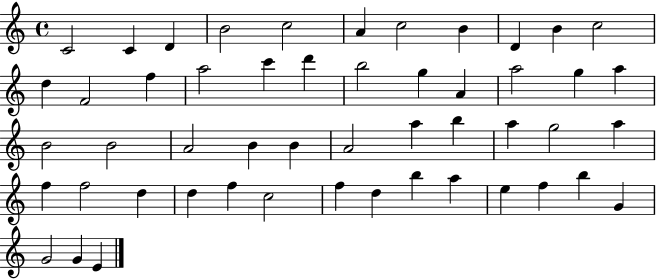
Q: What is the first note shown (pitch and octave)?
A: C4